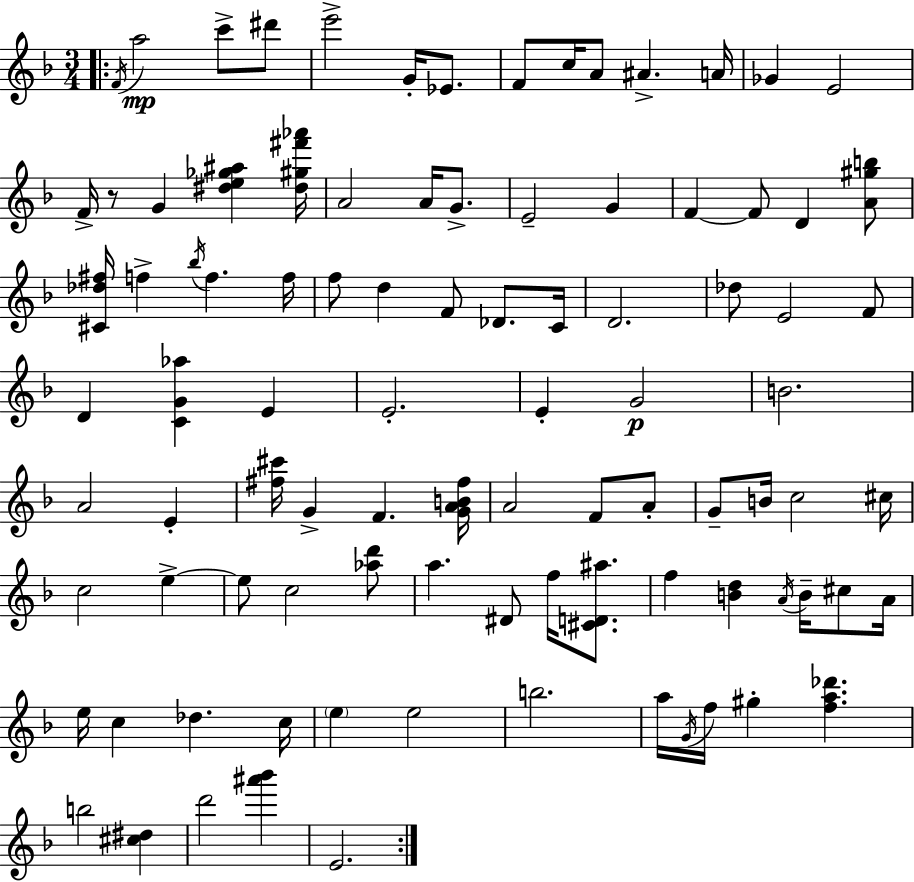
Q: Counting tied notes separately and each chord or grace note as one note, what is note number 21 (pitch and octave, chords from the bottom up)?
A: G4